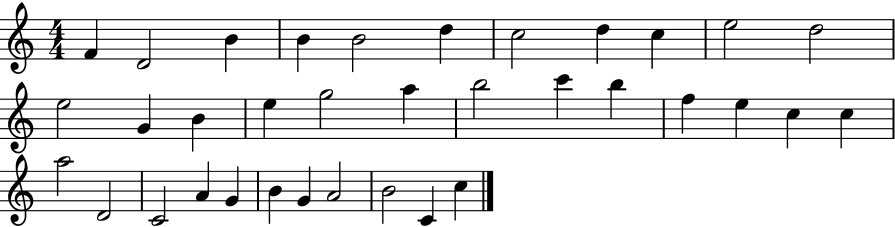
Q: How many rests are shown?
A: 0